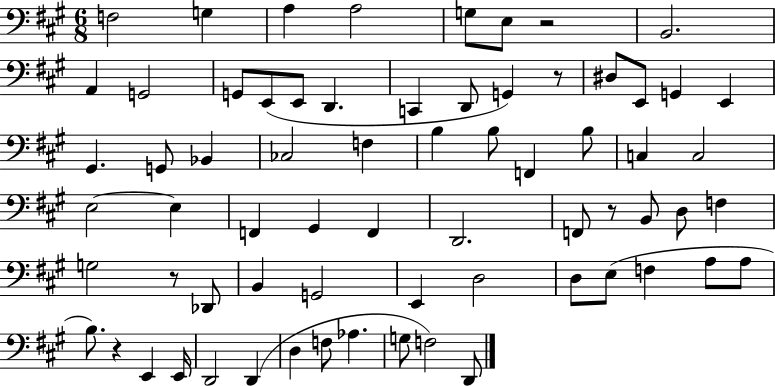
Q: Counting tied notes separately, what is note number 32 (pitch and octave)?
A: E3